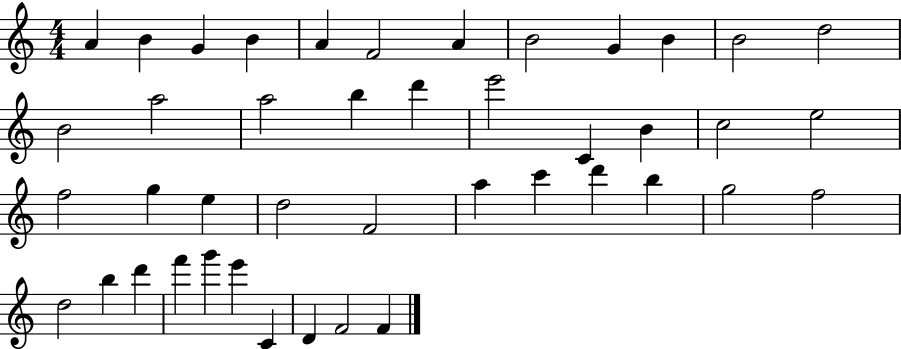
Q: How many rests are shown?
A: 0